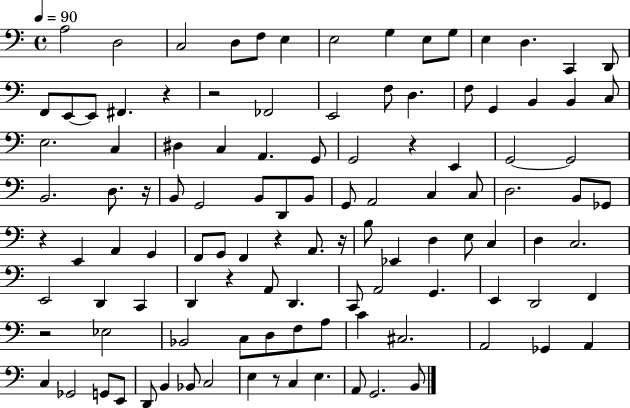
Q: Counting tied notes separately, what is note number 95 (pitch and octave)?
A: Bb2